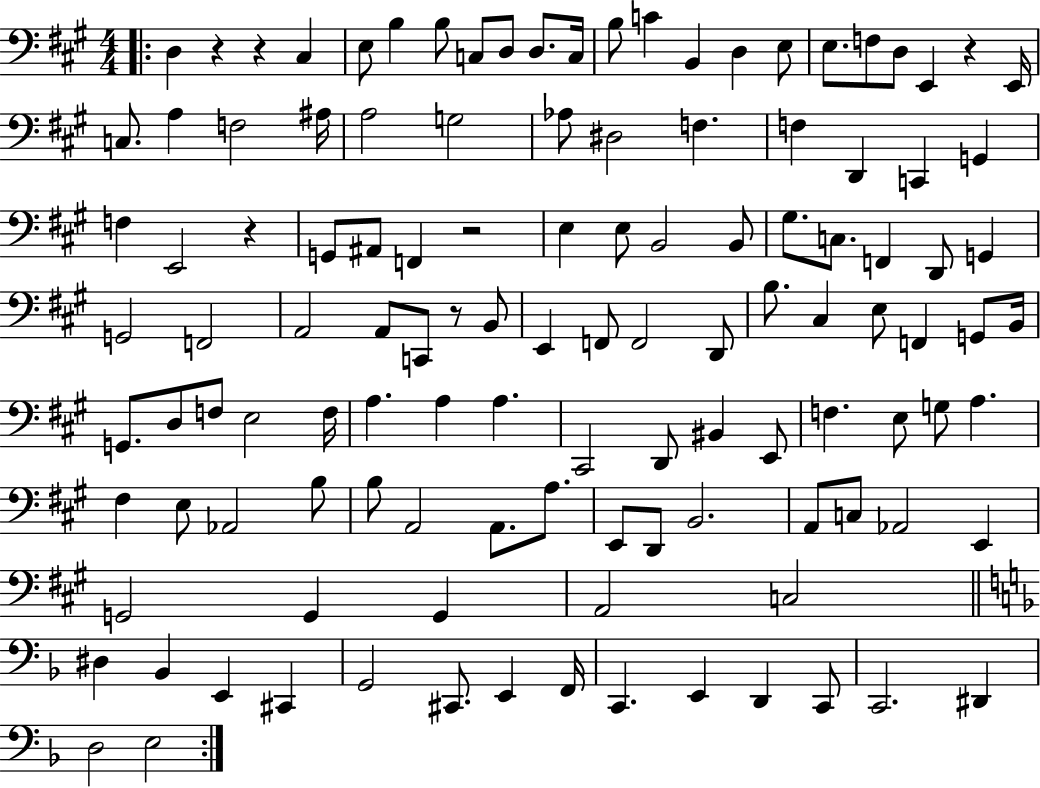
{
  \clef bass
  \numericTimeSignature
  \time 4/4
  \key a \major
  \repeat volta 2 { \bar ".|:" d4 r4 r4 cis4 | e8 b4 b8 c8 d8 d8. c16 | b8 c'4 b,4 d4 e8 | e8. f8 d8 e,4 r4 e,16 | \break c8. a4 f2 ais16 | a2 g2 | aes8 dis2 f4. | f4 d,4 c,4 g,4 | \break f4 e,2 r4 | g,8 ais,8 f,4 r2 | e4 e8 b,2 b,8 | gis8. c8. f,4 d,8 g,4 | \break g,2 f,2 | a,2 a,8 c,8 r8 b,8 | e,4 f,8 f,2 d,8 | b8. cis4 e8 f,4 g,8 b,16 | \break g,8. d8 f8 e2 f16 | a4. a4 a4. | cis,2 d,8 bis,4 e,8 | f4. e8 g8 a4. | \break fis4 e8 aes,2 b8 | b8 a,2 a,8. a8. | e,8 d,8 b,2. | a,8 c8 aes,2 e,4 | \break g,2 g,4 g,4 | a,2 c2 | \bar "||" \break \key f \major dis4 bes,4 e,4 cis,4 | g,2 cis,8. e,4 f,16 | c,4. e,4 d,4 c,8 | c,2. dis,4 | \break d2 e2 | }
}